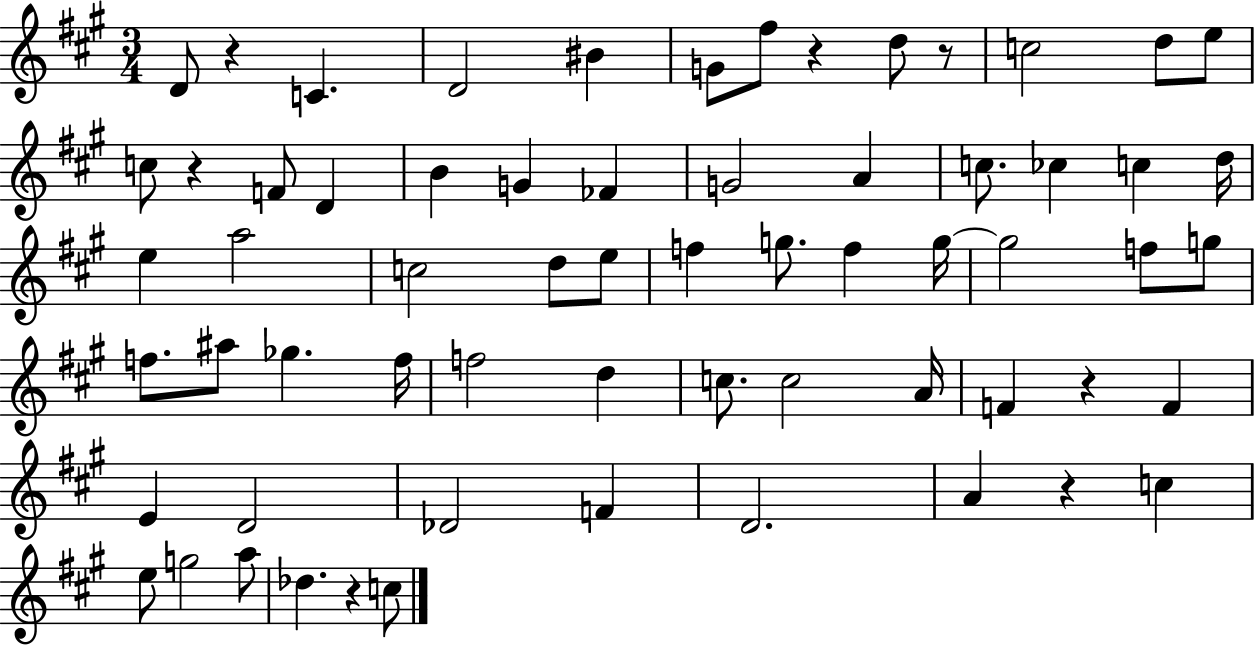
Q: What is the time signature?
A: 3/4